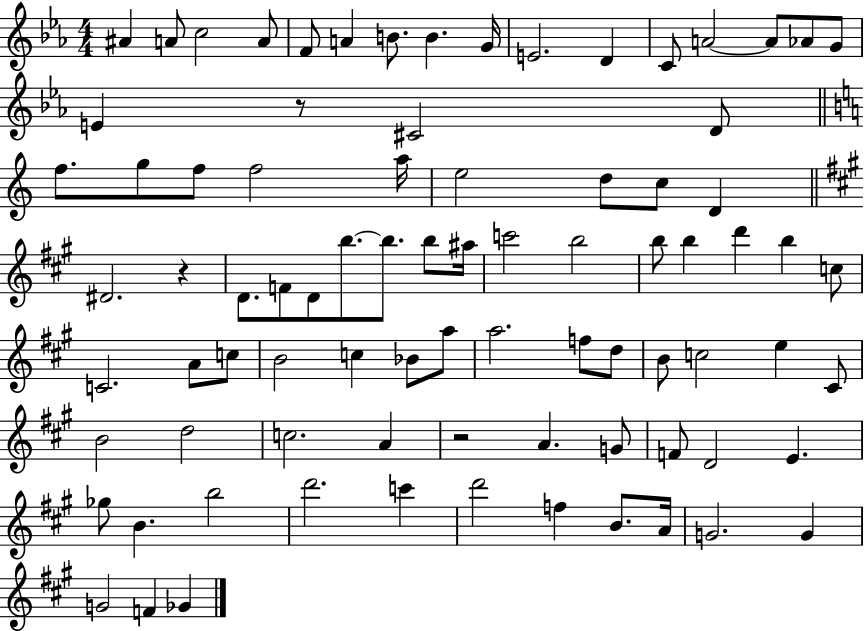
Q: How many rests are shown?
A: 3